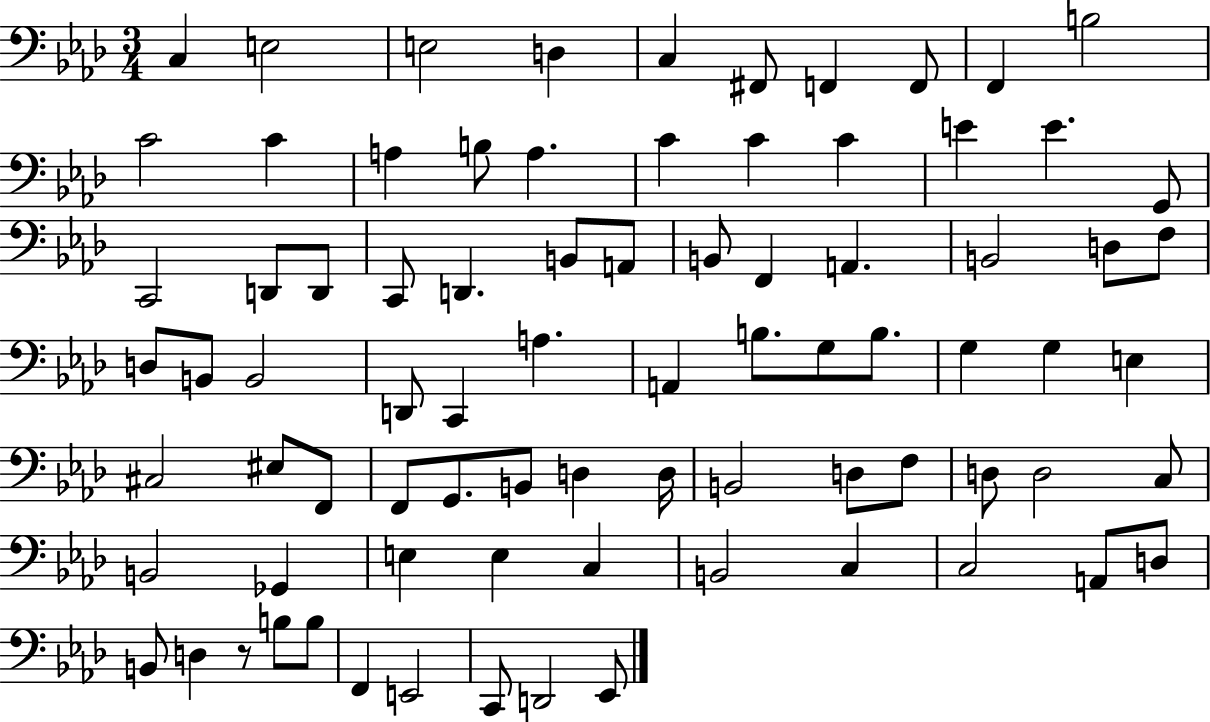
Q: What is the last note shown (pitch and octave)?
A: Eb2